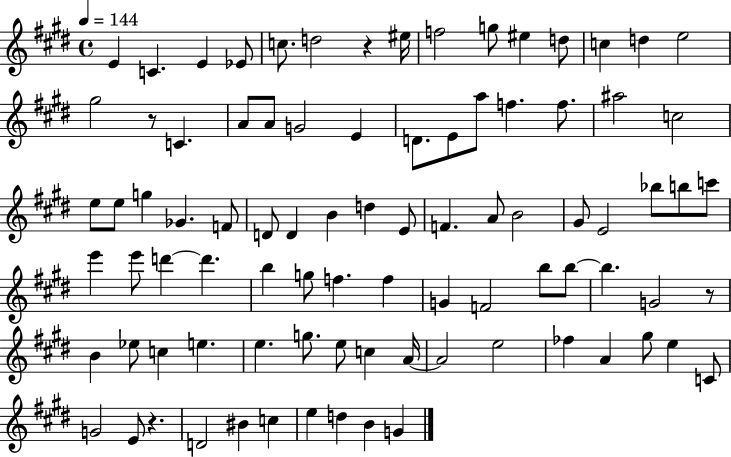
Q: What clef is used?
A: treble